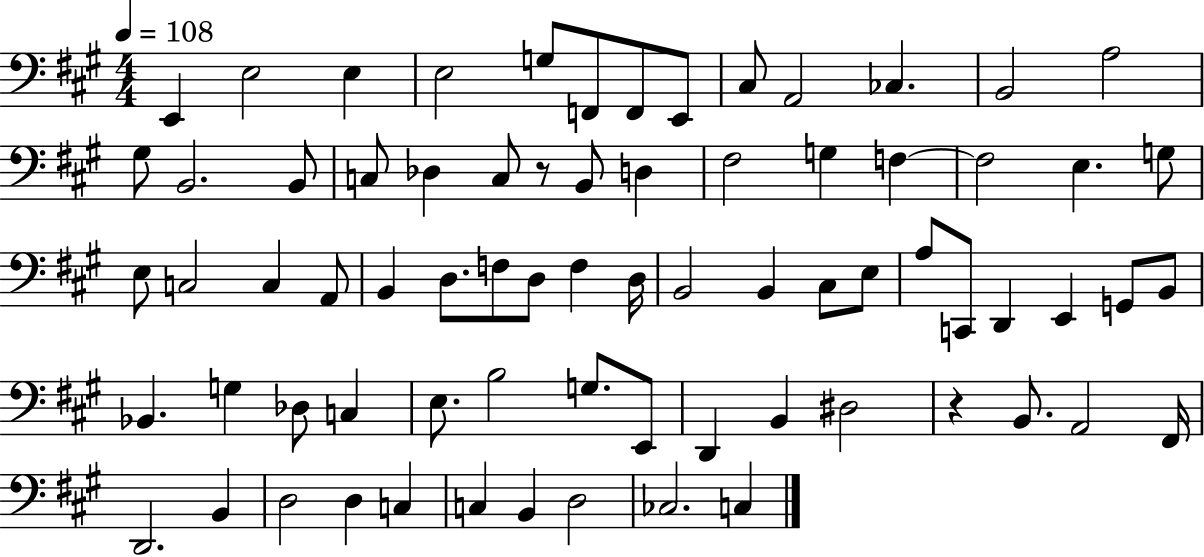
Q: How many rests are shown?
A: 2